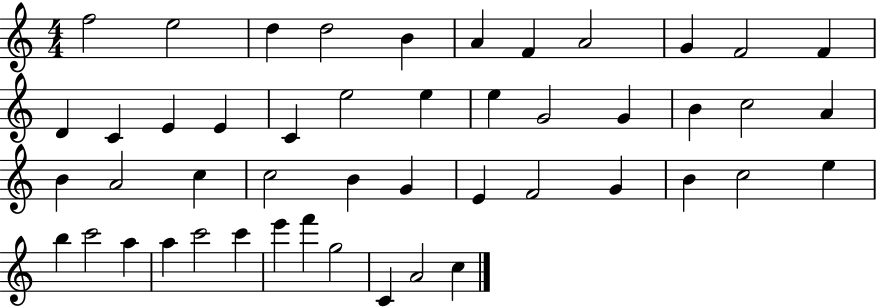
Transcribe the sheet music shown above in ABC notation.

X:1
T:
M:4/4
L:1/8
K:C
f4 e4 | d2 d4 B2 | A2 F2 A4 | G2 F4 F2 |
D2 C2 E2 E2 | C2 e4 e2 | e2 G4 G2 | B2 c4 A2 |
B2 A4 c2 | c4 B2 G2 | E2 F4 G2 | B2 c4 e2 |
b2 c'4 a2 | a2 c'4 c'2 | e'2 f'2 g4 | C2 A4 c2 |]